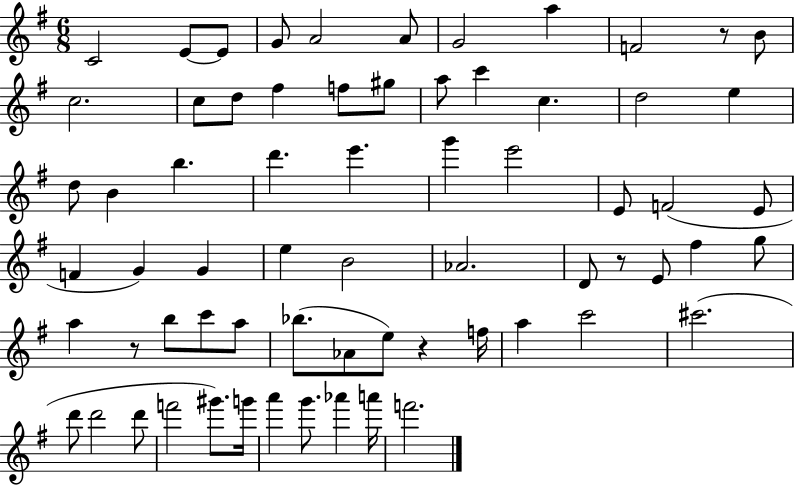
{
  \clef treble
  \numericTimeSignature
  \time 6/8
  \key g \major
  c'2 e'8~ e'8 | g'8 a'2 a'8 | g'2 a''4 | f'2 r8 b'8 | \break c''2. | c''8 d''8 fis''4 f''8 gis''8 | a''8 c'''4 c''4. | d''2 e''4 | \break d''8 b'4 b''4. | d'''4. e'''4. | g'''4 e'''2 | e'8 f'2( e'8 | \break f'4 g'4) g'4 | e''4 b'2 | aes'2. | d'8 r8 e'8 fis''4 g''8 | \break a''4 r8 b''8 c'''8 a''8 | bes''8.( aes'8 e''8) r4 f''16 | a''4 c'''2 | cis'''2.( | \break d'''8 d'''2 d'''8 | f'''2 gis'''8.) g'''16 | a'''4 g'''8. aes'''4 a'''16 | f'''2. | \break \bar "|."
}